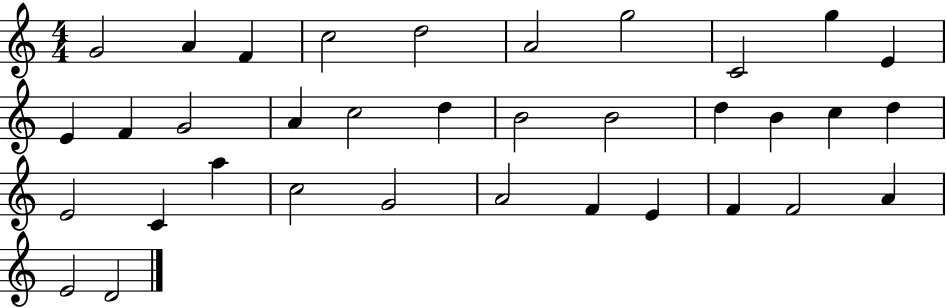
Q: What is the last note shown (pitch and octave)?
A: D4